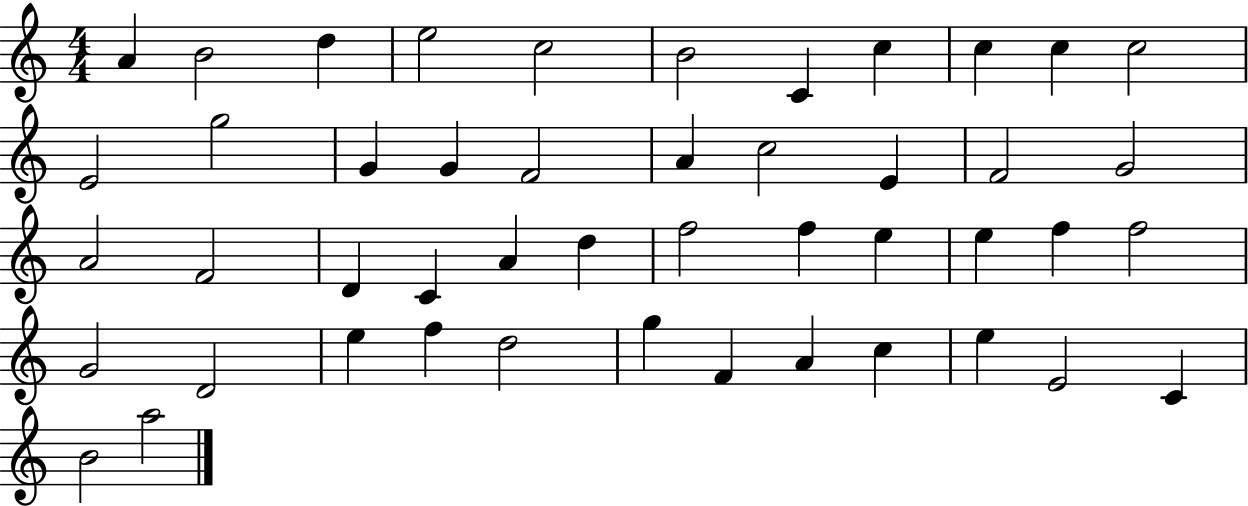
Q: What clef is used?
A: treble